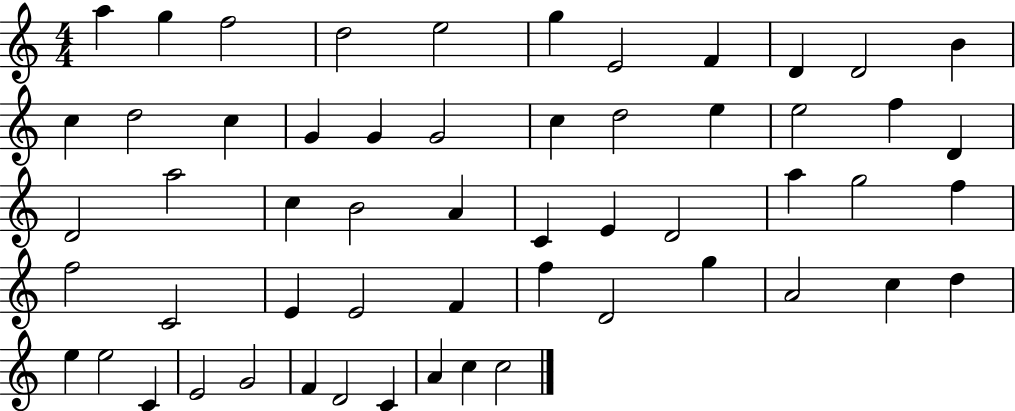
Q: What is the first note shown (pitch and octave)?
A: A5